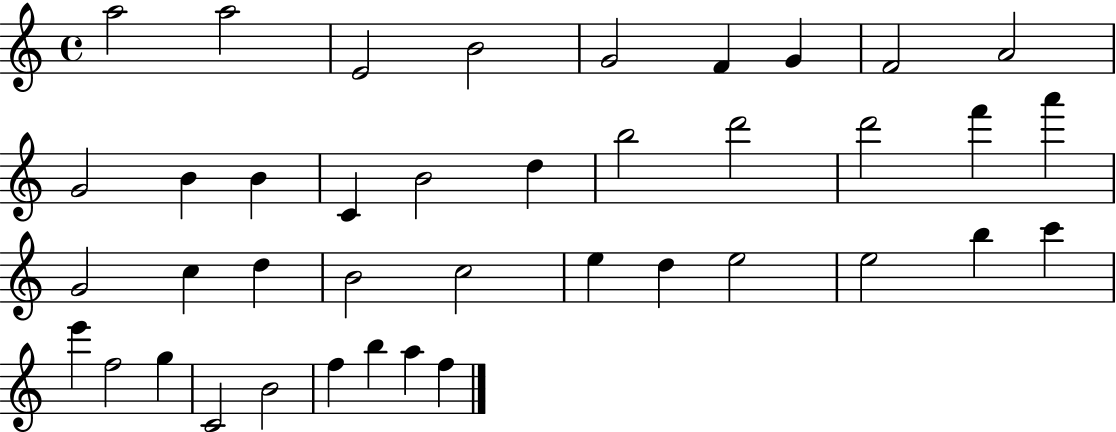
A5/h A5/h E4/h B4/h G4/h F4/q G4/q F4/h A4/h G4/h B4/q B4/q C4/q B4/h D5/q B5/h D6/h D6/h F6/q A6/q G4/h C5/q D5/q B4/h C5/h E5/q D5/q E5/h E5/h B5/q C6/q E6/q F5/h G5/q C4/h B4/h F5/q B5/q A5/q F5/q